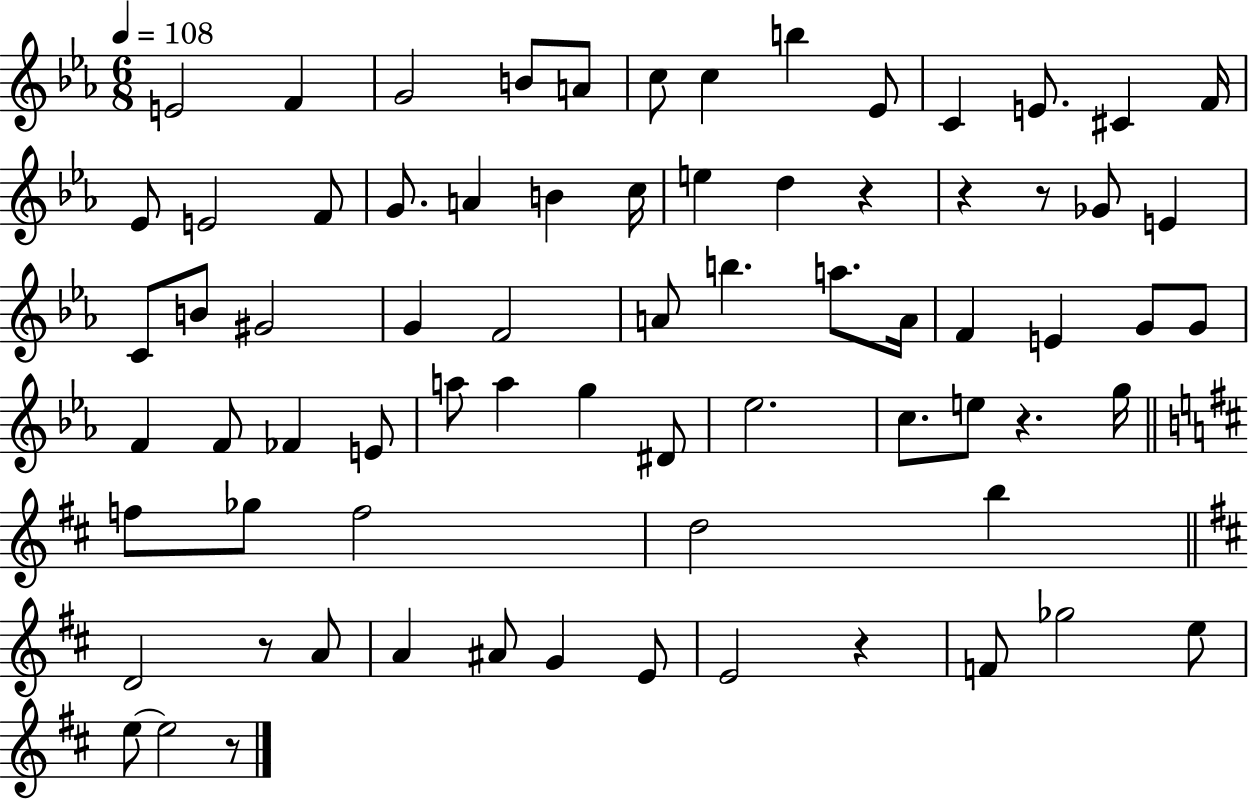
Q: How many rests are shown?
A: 7